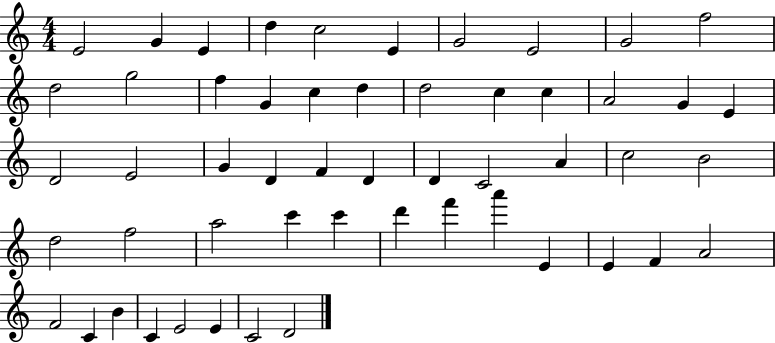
E4/h G4/q E4/q D5/q C5/h E4/q G4/h E4/h G4/h F5/h D5/h G5/h F5/q G4/q C5/q D5/q D5/h C5/q C5/q A4/h G4/q E4/q D4/h E4/h G4/q D4/q F4/q D4/q D4/q C4/h A4/q C5/h B4/h D5/h F5/h A5/h C6/q C6/q D6/q F6/q A6/q E4/q E4/q F4/q A4/h F4/h C4/q B4/q C4/q E4/h E4/q C4/h D4/h